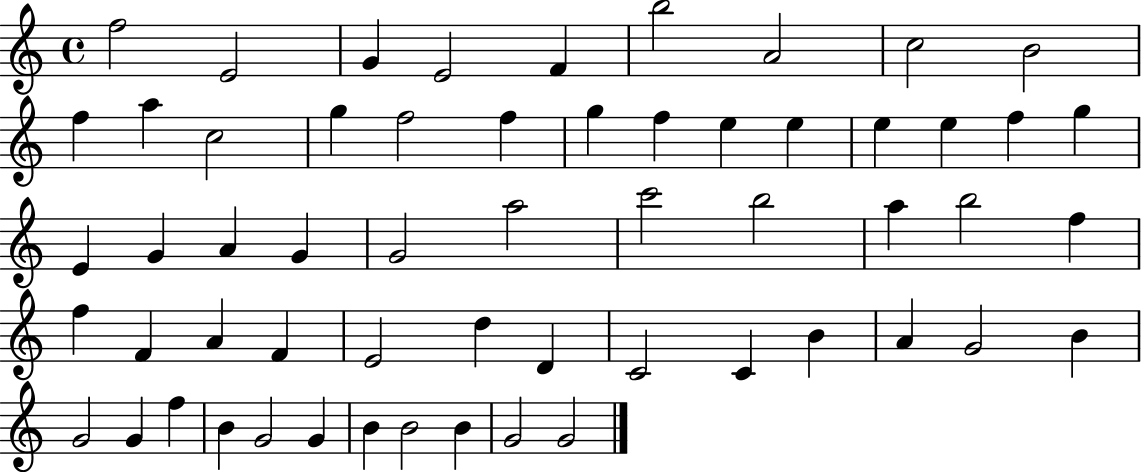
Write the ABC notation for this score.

X:1
T:
M:C
L:1/8
K:C
f4 E4 | G2 E4 F2 | b4 A4 | c4 B4 |
f2 a2 c4 | g2 f4 f2 | g2 f2 e2 e2 | e2 e2 f2 g2 |
E2 G2 A2 G2 | G4 a4 | c'4 b4 | a2 b4 f2 |
f2 F2 A2 F2 | E4 d2 D2 | C4 C2 B2 | A2 G4 B2 |
G4 G2 f2 | B2 G4 G2 | B2 B4 B2 | G4 G4 |]